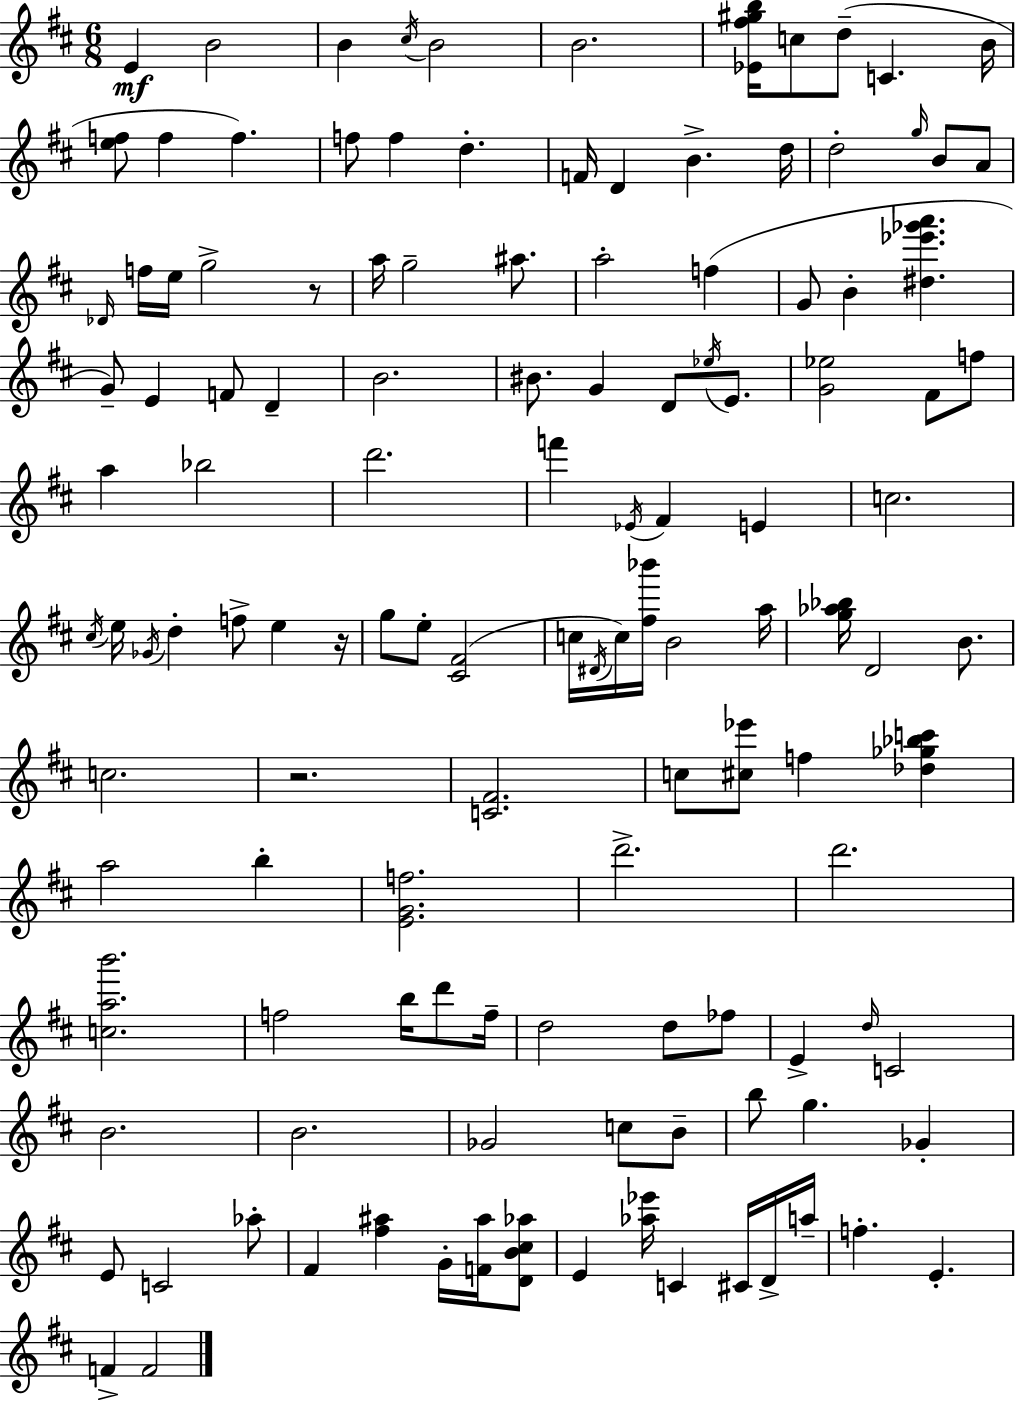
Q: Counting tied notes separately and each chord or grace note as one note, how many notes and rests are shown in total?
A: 127